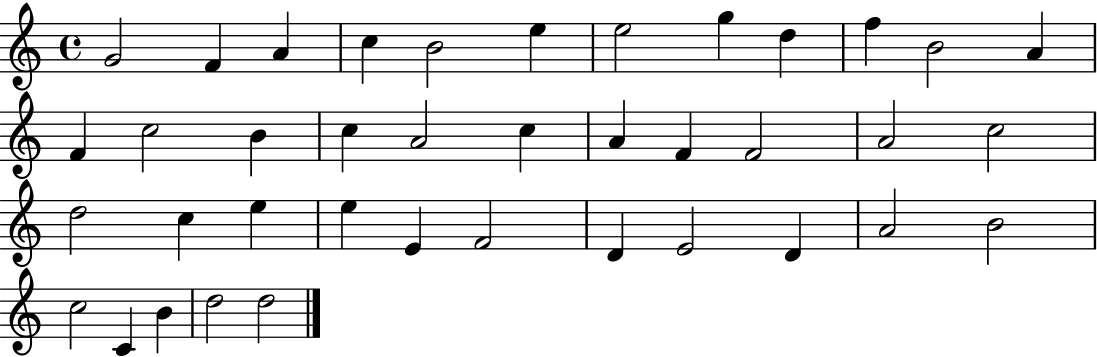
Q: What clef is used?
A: treble